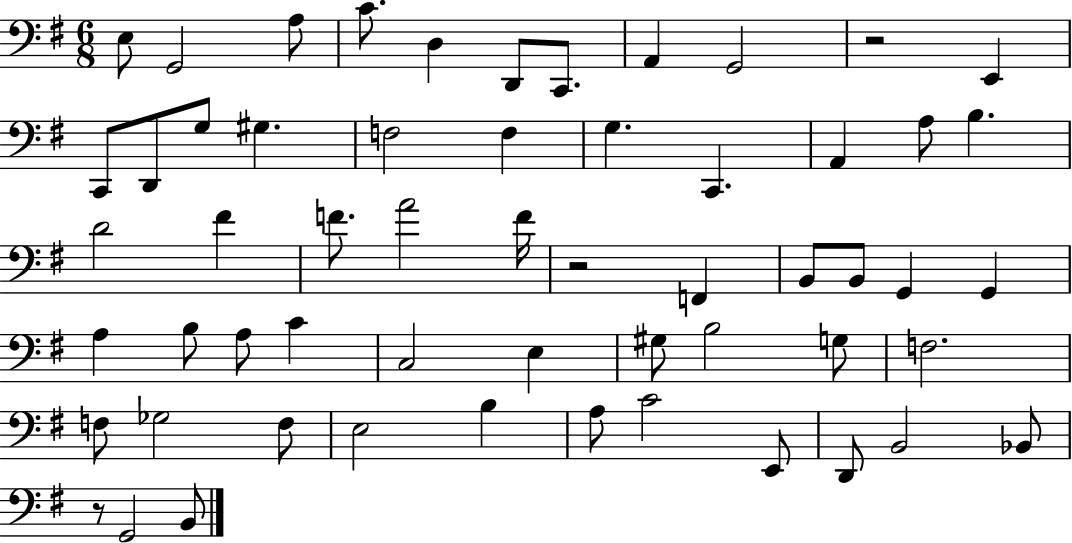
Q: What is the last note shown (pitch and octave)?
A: B2